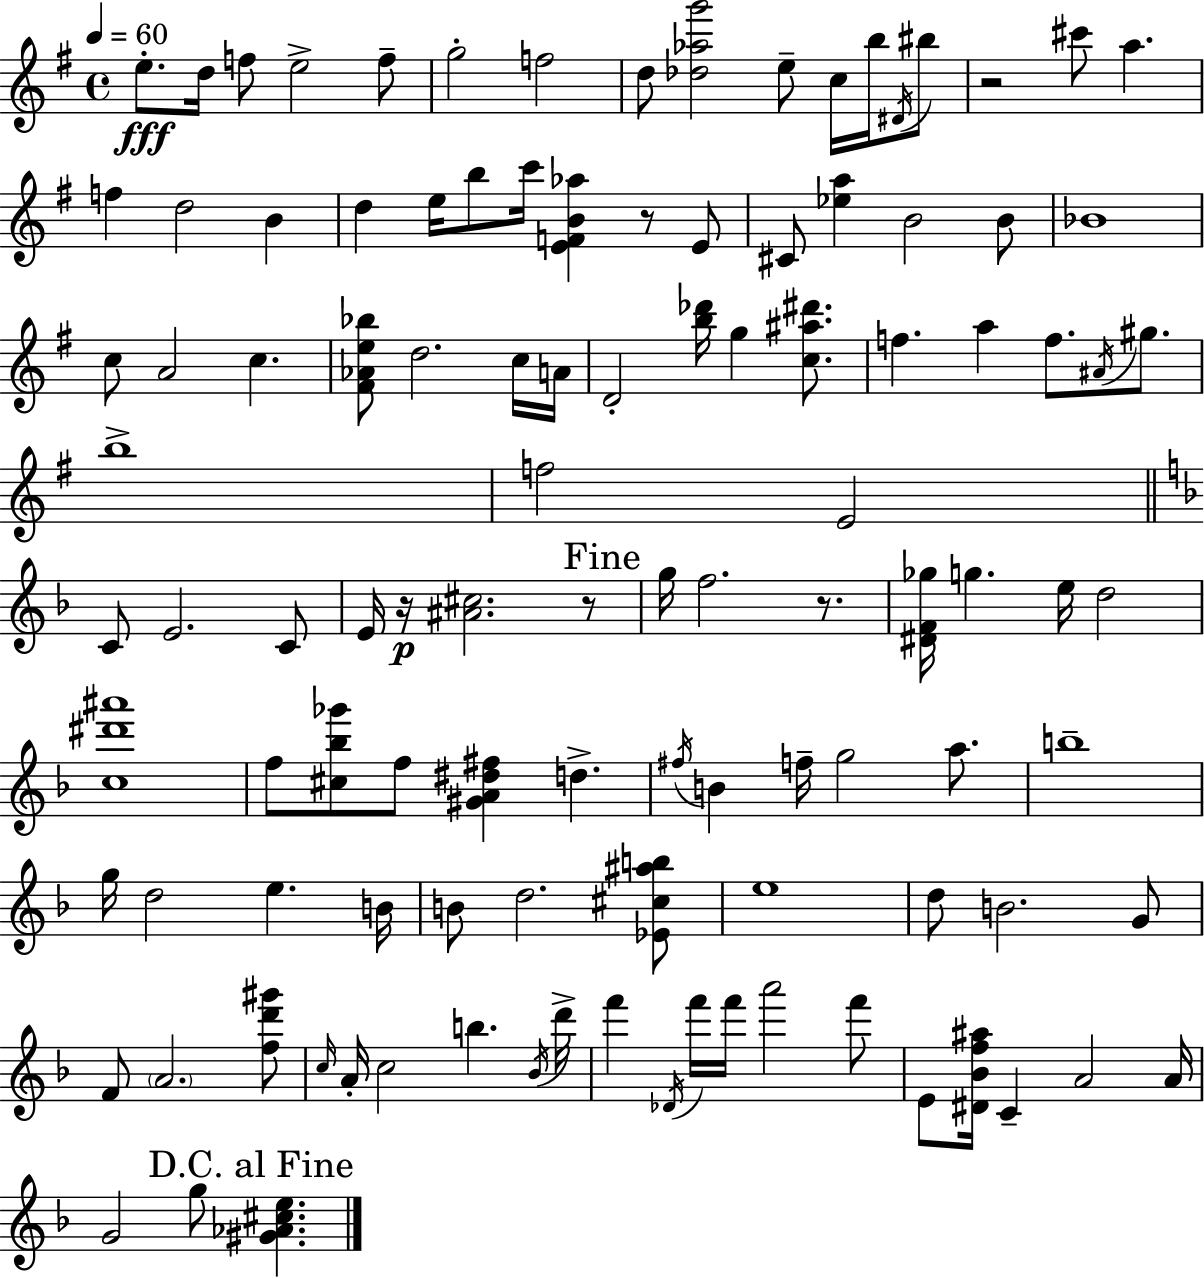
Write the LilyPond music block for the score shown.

{
  \clef treble
  \time 4/4
  \defaultTimeSignature
  \key e \minor
  \tempo 4 = 60
  e''8.-.\fff d''16 f''8 e''2-> f''8-- | g''2-. f''2 | d''8 <des'' aes'' g'''>2 e''8-- c''16 b''16 \acciaccatura { dis'16 } bis''8 | r2 cis'''8 a''4. | \break f''4 d''2 b'4 | d''4 e''16 b''8 c'''16 <e' f' b' aes''>4 r8 e'8 | cis'8 <ees'' a''>4 b'2 b'8 | bes'1 | \break c''8 a'2 c''4. | <fis' aes' e'' bes''>8 d''2. c''16 a'16 | d'2-. <b'' des'''>16 g''4 <c'' ais'' dis'''>8. | f''4. a''4 f''8. \acciaccatura { ais'16 } gis''8. | \break b''1-> | f''2 e'2 | \bar "||" \break \key f \major c'8 e'2. c'8 | e'16 r16\p <ais' cis''>2. r8 | \once \override Score.RehearsalMark.break-visibility = #begin-of-line-invisible \once \override Score.RehearsalMark.self-alignment-X = #RIGHT \mark "Fine" g''16 f''2. r8. | <dis' f' ges''>16 g''4. e''16 d''2 | \break <c'' dis''' ais'''>1 | f''8 <cis'' bes'' ges'''>8 f''8 <gis' a' dis'' fis''>4 d''4.-> | \acciaccatura { fis''16 } b'4 f''16-- g''2 a''8. | b''1-- | \break g''16 d''2 e''4. b'16 | b'8 d''2. <ees' cis'' ais'' b''>8 | e''1 | d''8 b'2. g'8 | \break f'8 \parenthesize a'2. <f'' d''' gis'''>8 | \grace { c''16 } a'16-. c''2 b''4. \acciaccatura { bes'16 } d'''16-> | f'''4 \acciaccatura { des'16 } f'''16 f'''16 a'''2 f'''8 | e'8 <dis' bes' f'' ais''>16 c'4-- a'2 a'16 | \break g'2 g''8 <gis' aes' cis'' e''>4. | \once \override Score.RehearsalMark.break-visibility = #begin-of-line-invisible \once \override Score.RehearsalMark.self-alignment-X = #RIGHT \mark "D.C. al Fine" \bar "|."
}